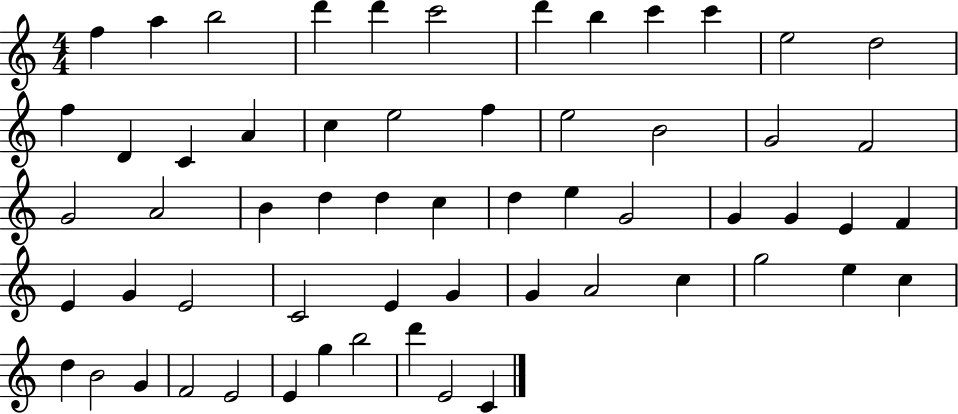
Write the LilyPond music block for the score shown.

{
  \clef treble
  \numericTimeSignature
  \time 4/4
  \key c \major
  f''4 a''4 b''2 | d'''4 d'''4 c'''2 | d'''4 b''4 c'''4 c'''4 | e''2 d''2 | \break f''4 d'4 c'4 a'4 | c''4 e''2 f''4 | e''2 b'2 | g'2 f'2 | \break g'2 a'2 | b'4 d''4 d''4 c''4 | d''4 e''4 g'2 | g'4 g'4 e'4 f'4 | \break e'4 g'4 e'2 | c'2 e'4 g'4 | g'4 a'2 c''4 | g''2 e''4 c''4 | \break d''4 b'2 g'4 | f'2 e'2 | e'4 g''4 b''2 | d'''4 e'2 c'4 | \break \bar "|."
}